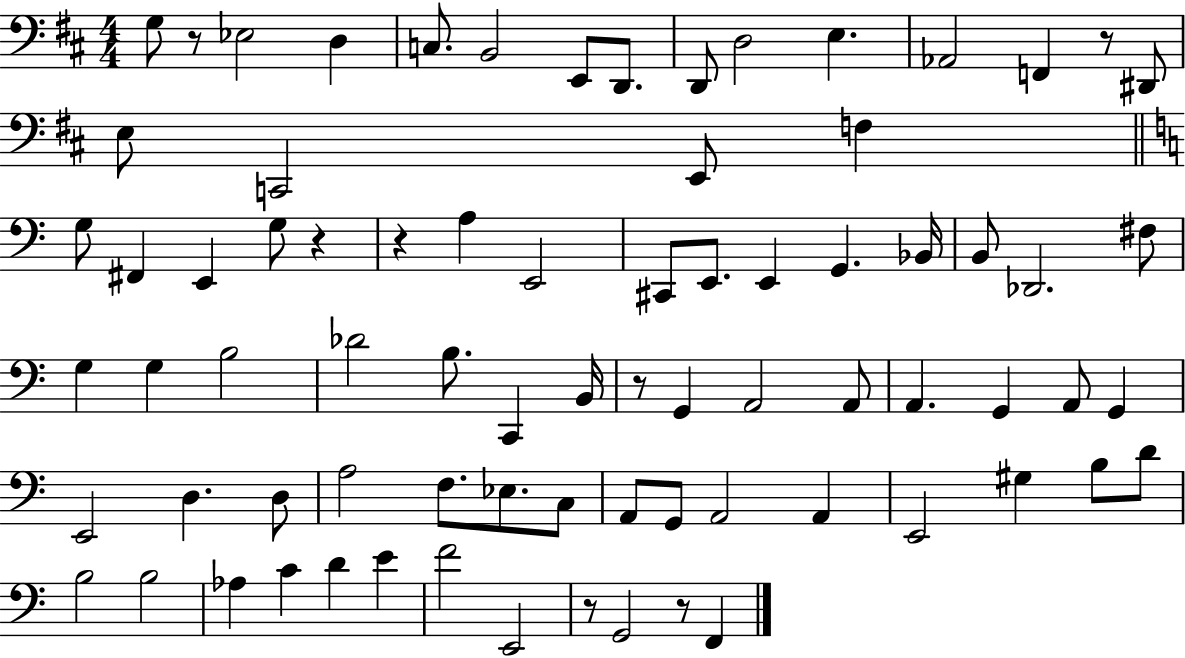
X:1
T:
M:4/4
L:1/8
K:D clef=bass
G, z _E,4 D,2 | =C,3/2 B,,4 E,, D,,3/2 | D,, D,4 E,3 | _A,,4 =F,,2 z ^D,, |
E, =C,,4 E,, =F,2 ||
K:Am clef=bass
G, ^F,,2 E,,2 G, z2 | z2 A,2 E,,4 | ^C,, E,,3/2 E,,2 G,,3 _B,,/2 | B,, _D,,6 ^F, |
G,2 G,2 B,4 | _D4 B,3/2 C,,2 B,,/2 | z G,,2 A,,4 A,, | A,,3 G,,2 A,, G,,2 |
E,,4 D,3 D, | A,4 F,3/2 _E,3/2 C, | A,, G,, A,,4 A,,2 | E,,4 ^G,2 B, D |
B,4 B,4 | _A,2 C2 D2 E2 | F4 E,,4 | z G,,4 z F,,2 |]